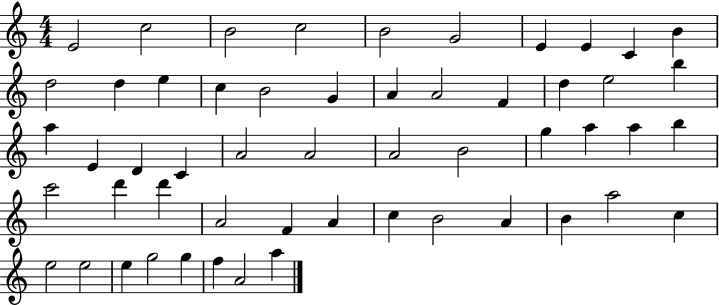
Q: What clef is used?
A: treble